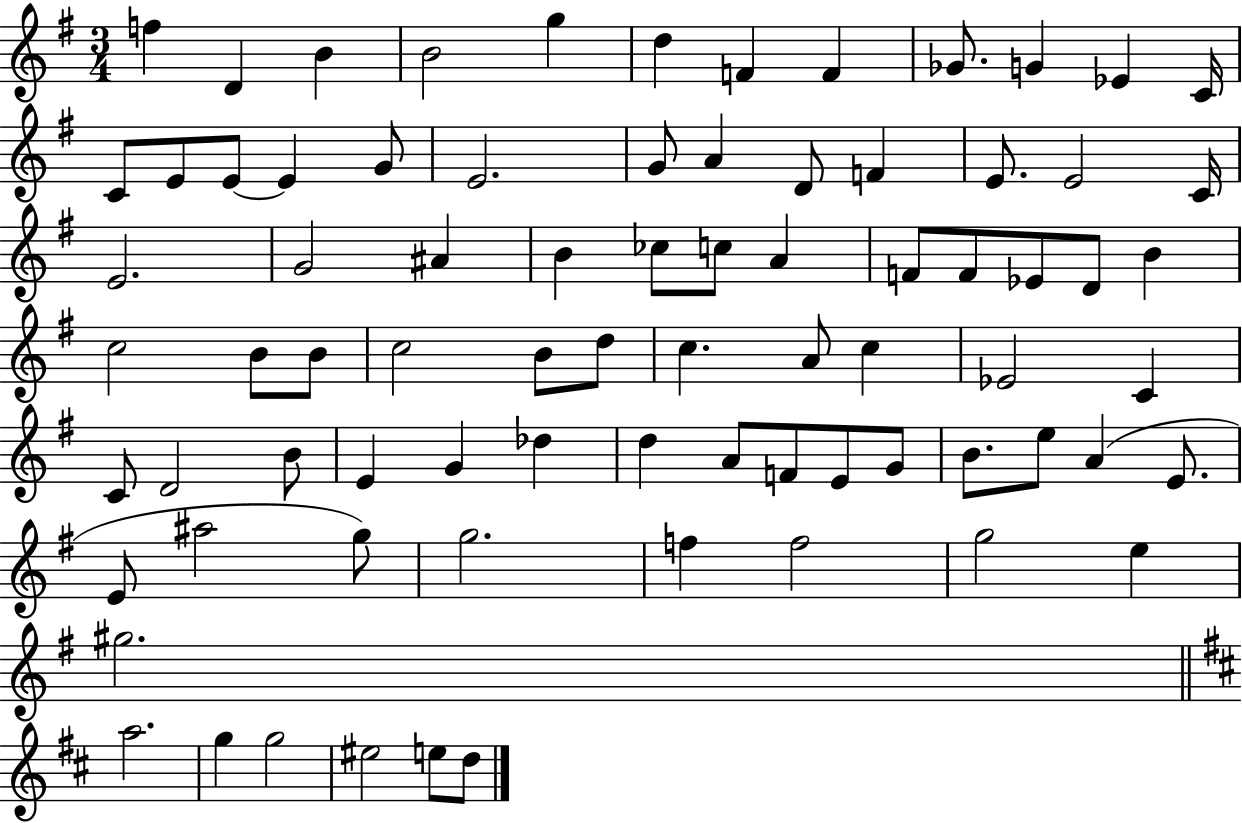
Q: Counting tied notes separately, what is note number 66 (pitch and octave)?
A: G5